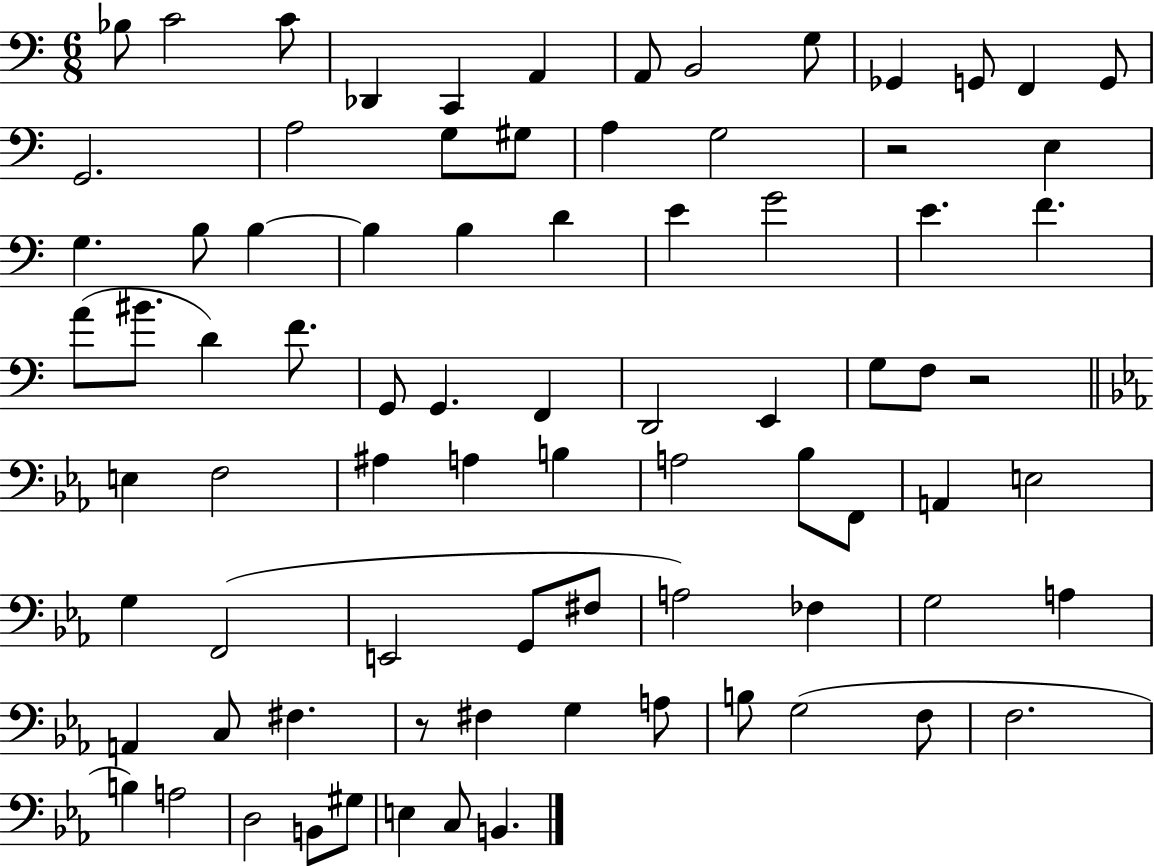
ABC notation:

X:1
T:
M:6/8
L:1/8
K:C clef=bass
_B, C4 C | _D,,2 C,,2 A,,2 | A,, B,,4 G, | _G,,2 =G,, F,,2 =G,, |
G,,6 | A,4 G, ^G, | A,2 G,4 | z4 E,2 |
G,3 B, B,2- | B,2 B,2 D2 | E2 G4 | E3 F3 |
(A ^B3/2 D2) F3/2 | G,, G,,3 F,,2 | D,,4 E,,2 | G, F, z4 ||
K:Cm clef=bass
=E,2 F,4 | ^A,2 =A,2 =B,2 | =A,4 B, F,, | =A,,2 =E,4 |
G,2 (F,,4 | =E,,4 G,, ^F, | =A,4) _F,2 | G,4 =A,2 |
=A,,2 C, ^F,3 | z ^F,2 G,2 =A, | =B, (G,4 F, | F,6 |
=B,2) =A,4 | D,4 =B,, ^G, | =E,2 C, =B,,3 |]